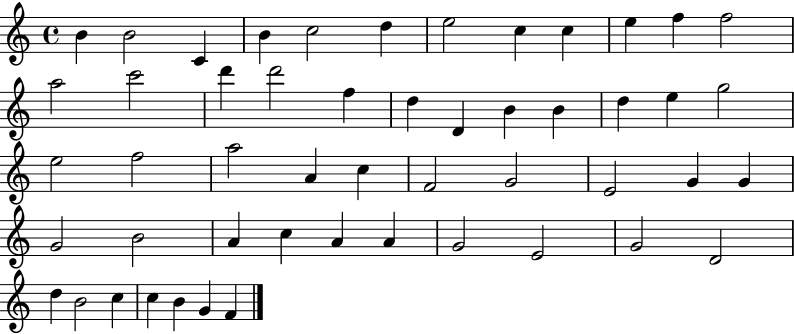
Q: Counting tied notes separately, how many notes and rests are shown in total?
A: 51